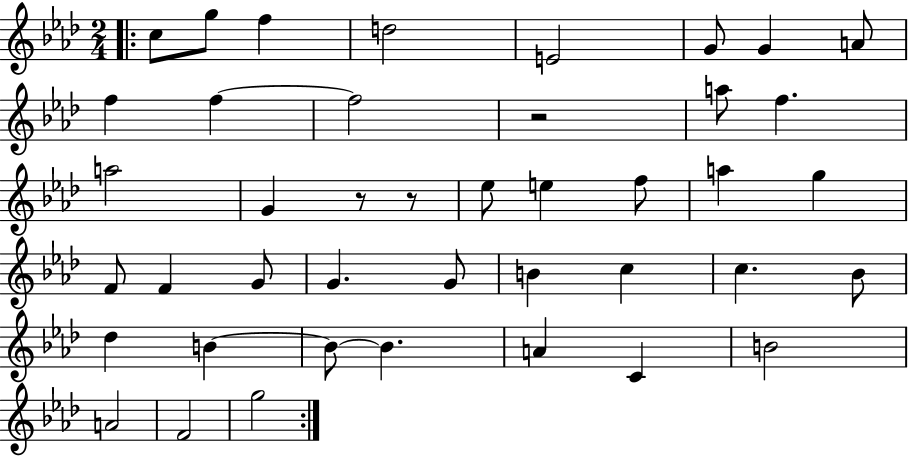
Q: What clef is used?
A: treble